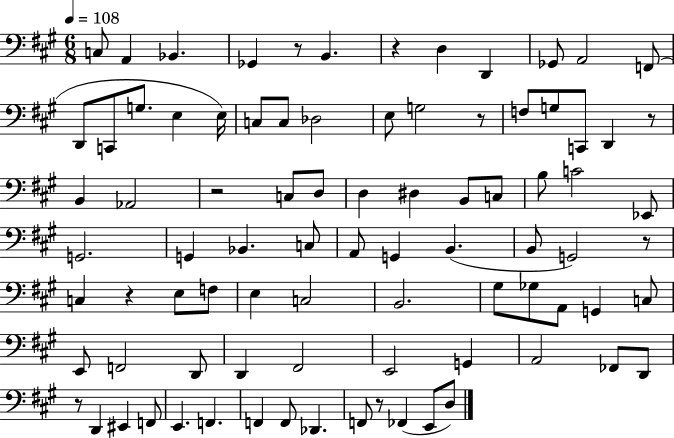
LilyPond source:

{
  \clef bass
  \numericTimeSignature
  \time 6/8
  \key a \major
  \tempo 4 = 108
  c8 a,4 bes,4. | ges,4 r8 b,4. | r4 d4 d,4 | ges,8 a,2 f,8( | \break d,8 c,8 g8. e4 e16) | c8 c8 des2 | e8 g2 r8 | f8 g8 c,8 d,4 r8 | \break b,4 aes,2 | r2 c8 d8 | d4 dis4 b,8 c8 | b8 c'2 ees,8 | \break g,2. | g,4 bes,4. c8 | a,8 g,4 b,4.( | b,8 g,2) r8 | \break c4 r4 e8 f8 | e4 c2 | b,2. | gis8 ges8 a,8 g,4 c8 | \break e,8 f,2 d,8 | d,4 fis,2 | e,2 g,4 | a,2 fes,8 d,8 | \break r8 d,4 eis,4 f,8 | e,4. f,4. | f,4 f,8 des,4. | f,8 r8 fes,4( e,8 d8) | \break \bar "|."
}